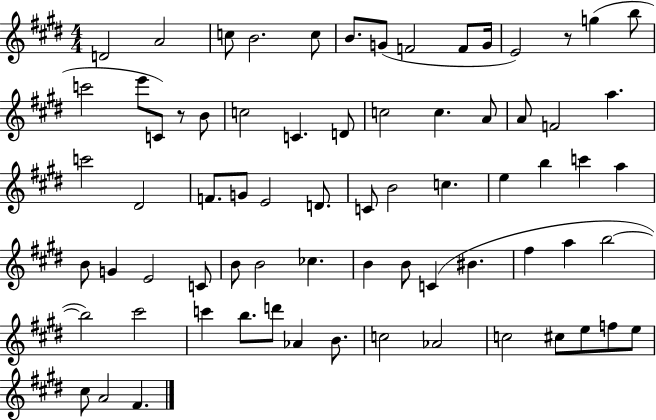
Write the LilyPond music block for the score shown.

{
  \clef treble
  \numericTimeSignature
  \time 4/4
  \key e \major
  d'2 a'2 | c''8 b'2. c''8 | b'8. g'8( f'2 f'8 g'16 | e'2) r8 g''4( b''8 | \break c'''2 e'''8 c'8) r8 b'8 | c''2 c'4. d'8 | c''2 c''4. a'8 | a'8 f'2 a''4. | \break c'''2 dis'2 | f'8. g'8 e'2 d'8. | c'8 b'2 c''4. | e''4 b''4 c'''4 a''4 | \break b'8 g'4 e'2 c'8 | b'8 b'2 ces''4. | b'4 b'8 c'4( bis'4. | fis''4 a''4 b''2~ | \break b''2) cis'''2 | c'''4 b''8. d'''8 aes'4 b'8. | c''2 aes'2 | c''2 cis''8 e''8 f''8 e''8 | \break cis''8 a'2 fis'4. | \bar "|."
}